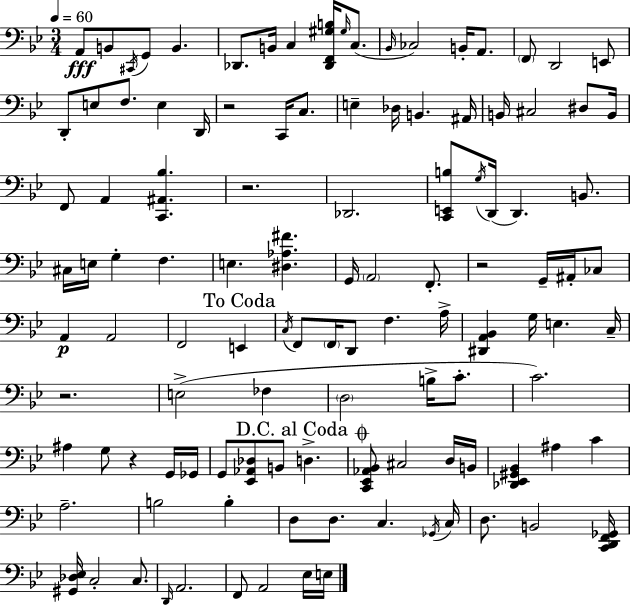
X:1
T:
M:3/4
L:1/8
Q:1/4=60
K:Gm clef=bass
!fff!A,, =B,, {/^C,,/2} G,, =B,,3 | _D,,3/2 =B,,/2 C,2 [_D,,F,,^G,=B,]/2 {^G,/2} (C,3/2 | {B,,/2} _C,4) .=B,,/2 A,,3/2 | F,, D,,4 =E,, |
.D,, =E, F,3/2 =E,2 D,,/2 | z4 C,,/2 C,3/2 | !tenuto!=E,2 _D,/2 =B,,3 ^A,,/2 | =B,,/2 ^C,4 ^D, =B,,/2 |
F,, A,,2 [C,,^A,,B,]3 | z6 | _D,,6 | [C,,=E,,=B,] {/G,/2} (D,,/2 D,,3) =B,,3/2 |
^C,/2 =E,/2 .G,2 F,3 | =E,3 [^D,_A,^F]3 | G,,/2 A,,4 .F,,3/2 | z4 !tenuto!G,,/2 .^A,,/2 _C, |
!p!A,,2 A,,4 | F,,4 =E,,2 "^To Coda"| {/C,/2} F,, F,,/2 D,, F,3 !accent!A,/2 | [^D,,A,,B,,]2 G,/2 =E,3 !tenuto!C,/2 |
z6 | (!accent!=E,4 _F,2 | D,4 !accent!=B,/2 .C3/2 | C6) |
^A,2 G, z2 G,,/2 _G,,/2 | G,, [E,,_A,,_D,] =B,, !accent!=D,3 "^D.C. al Coda"| !coda![C,,E,,_A,,B,,] ^C,4 D,/2 =B,,/2 | [_D,,E,,^G,,B,,]2 ^A,2 C2 |
!tenuto!A,6 | =B,4 .=B,2 | D, D,3/2 C,3 {/_G,,/2} C,/2 | D,3/2 =B,,4 [C,,D,,F,,_G,,]/2 |
[^G,,_D,E,]/2 .C,4 C,3/2 | {D,,/2} A,,6 | F,, A,,4 E,/2 =E,/2 |]